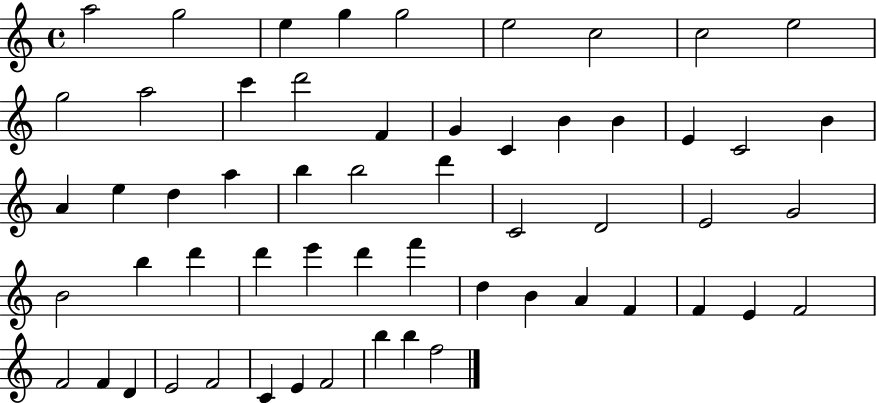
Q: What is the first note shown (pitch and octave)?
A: A5